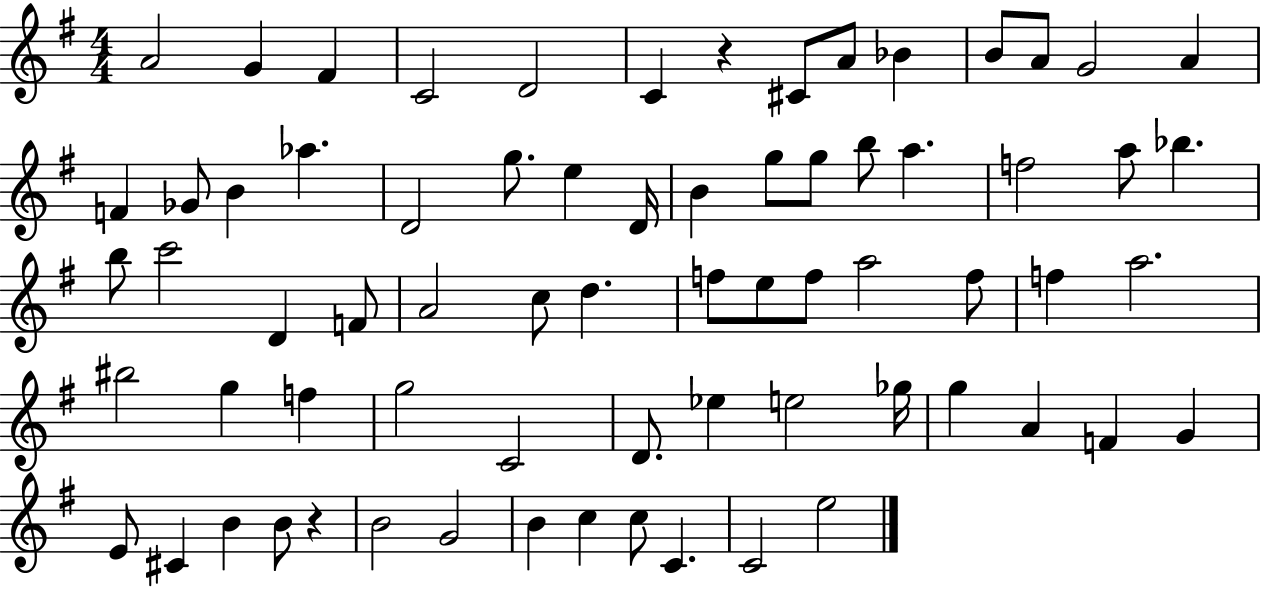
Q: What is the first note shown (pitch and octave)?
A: A4